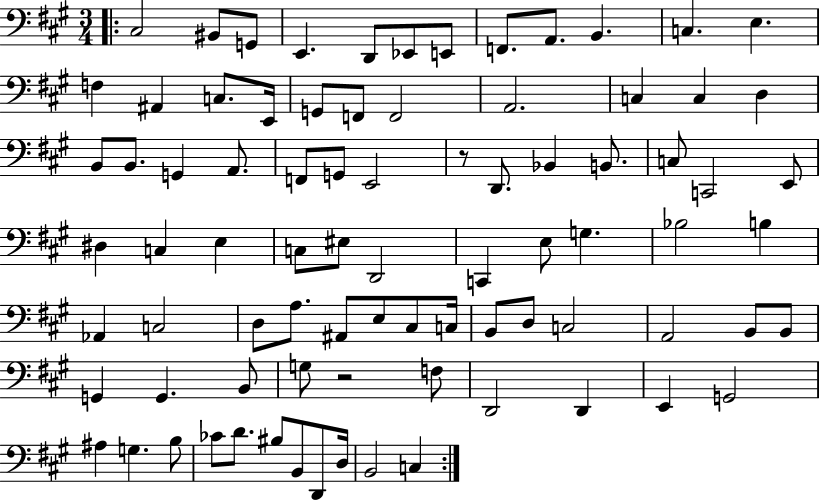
{
  \clef bass
  \numericTimeSignature
  \time 3/4
  \key a \major
  \repeat volta 2 { \bar ".|:" cis2 bis,8 g,8 | e,4. d,8 ees,8 e,8 | f,8. a,8. b,4. | c4. e4. | \break f4 ais,4 c8. e,16 | g,8 f,8 f,2 | a,2. | c4 c4 d4 | \break b,8 b,8. g,4 a,8. | f,8 g,8 e,2 | r8 d,8. bes,4 b,8. | c8 c,2 e,8 | \break dis4 c4 e4 | c8 eis8 d,2 | c,4 e8 g4. | bes2 b4 | \break aes,4 c2 | d8 a8. ais,8 e8 cis8 c16 | b,8 d8 c2 | a,2 b,8 b,8 | \break g,4 g,4. b,8 | g8 r2 f8 | d,2 d,4 | e,4 g,2 | \break ais4 g4. b8 | ces'8 d'8. bis8 b,8 d,8 d16 | b,2 c4 | }
}